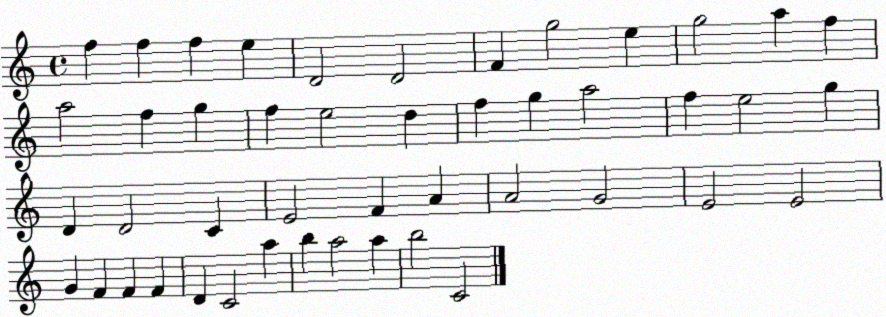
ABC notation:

X:1
T:
M:C
L:1/8
K:C
f2 f2 f2 e2 | D4 D4 | F2 g4 e2 | g4 a2 f2 |
a4 f2 g2 | f2 e4 d2 | f2 g2 a4 | f2 e4 g2 |
D2 D4 C2 | E4 F2 A2 | A4 G4 | E4 E4 |
G2 F2 F2 F2 | D2 C4 a2 | b2 a4 a2 | b4 C4 |]